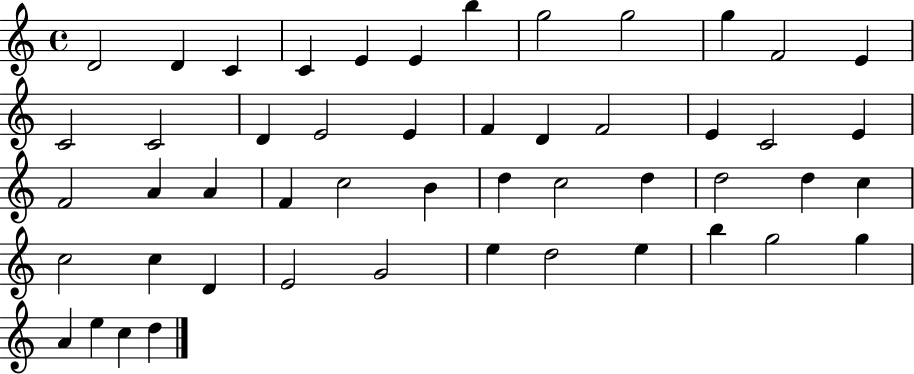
D4/h D4/q C4/q C4/q E4/q E4/q B5/q G5/h G5/h G5/q F4/h E4/q C4/h C4/h D4/q E4/h E4/q F4/q D4/q F4/h E4/q C4/h E4/q F4/h A4/q A4/q F4/q C5/h B4/q D5/q C5/h D5/q D5/h D5/q C5/q C5/h C5/q D4/q E4/h G4/h E5/q D5/h E5/q B5/q G5/h G5/q A4/q E5/q C5/q D5/q